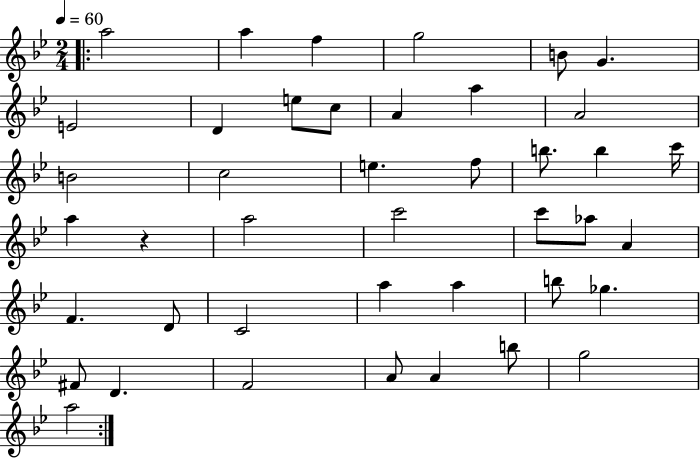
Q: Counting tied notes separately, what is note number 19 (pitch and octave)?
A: B5